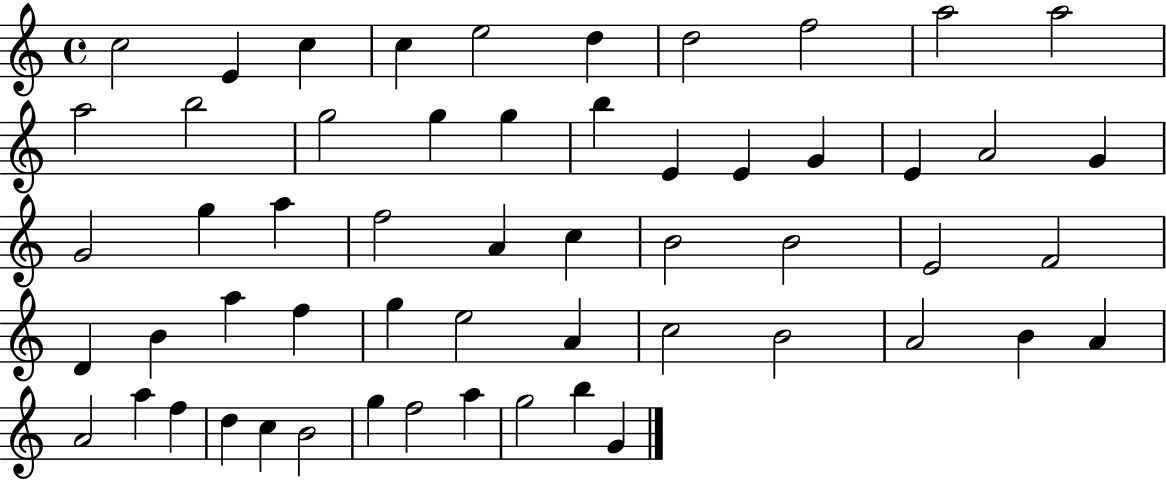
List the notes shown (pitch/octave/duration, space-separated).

C5/h E4/q C5/q C5/q E5/h D5/q D5/h F5/h A5/h A5/h A5/h B5/h G5/h G5/q G5/q B5/q E4/q E4/q G4/q E4/q A4/h G4/q G4/h G5/q A5/q F5/h A4/q C5/q B4/h B4/h E4/h F4/h D4/q B4/q A5/q F5/q G5/q E5/h A4/q C5/h B4/h A4/h B4/q A4/q A4/h A5/q F5/q D5/q C5/q B4/h G5/q F5/h A5/q G5/h B5/q G4/q